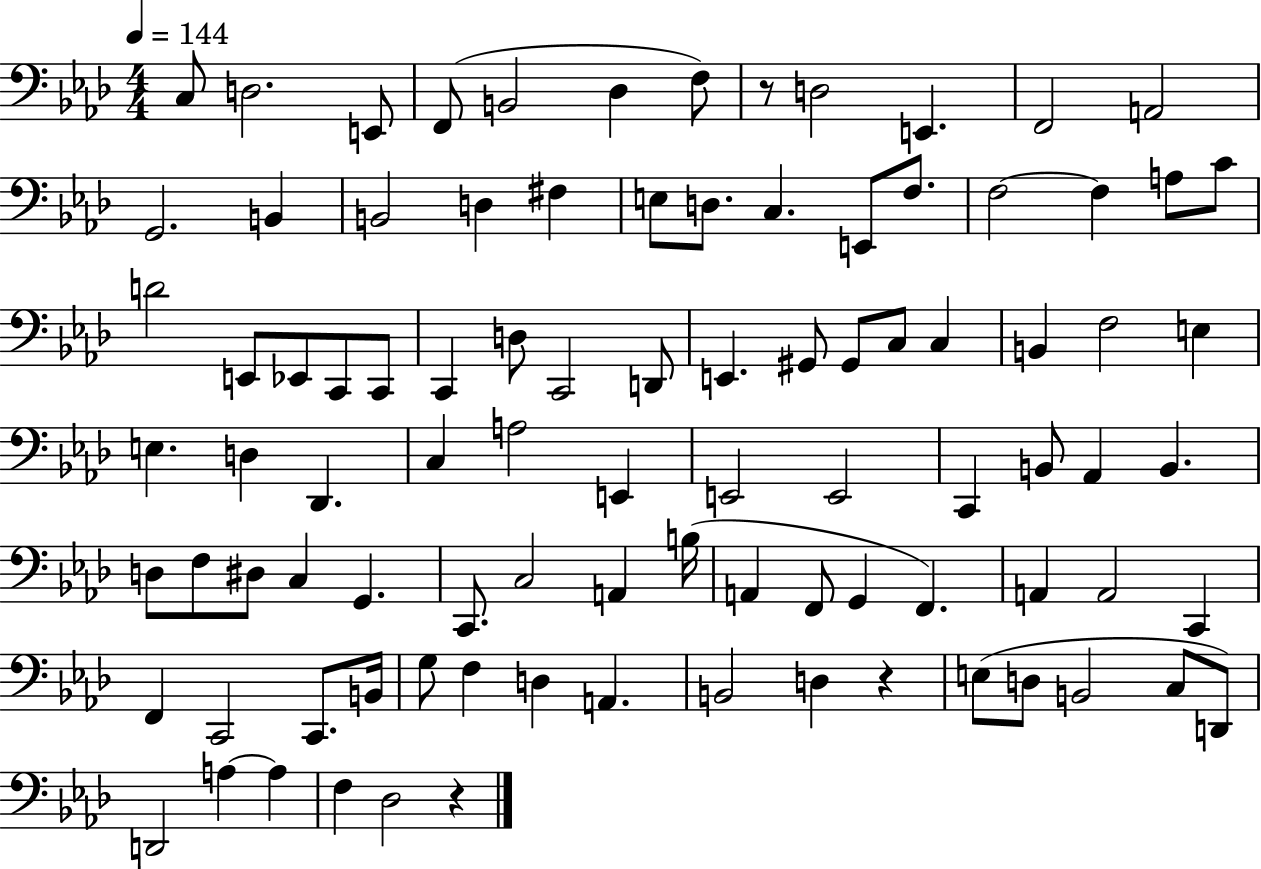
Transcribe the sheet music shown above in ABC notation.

X:1
T:
M:4/4
L:1/8
Q:1/4=144
K:Ab clef=bass
C, =D,6 =E,, | (F,, =B,,4 D,2 F,) | z =D,4 =E,,3 | F,,4 =A,,4 |
G,,6 =B,,2 | =B,,4 =D,2 ^F,2 | =E, =D,3/2 C,3 =E,, F,3/2 | F,4- F,2 =A, C |
=D4 =E,, _E,, C,, C,, | C,,2 =D, C,,4 =D,, | =E,,3 ^G,, ^G,, C, C,2 | =B,,2 F,4 =E,2 |
=E,3 =D,2 _D,,3 | C,2 =A,4 =E,,2 | =E,,4 =E,,4 | C,,2 =B,, A,,2 =B,,3 |
=D, F, ^D, C,2 G,,3 | C,,3/2 C,4 =A,,2 (=B,/2 | =A,,2 F,, G,,2 F,,3) | =A,,2 =A,,4 C,,2 |
F,,2 C,,4 C,,3/2 =B,,/2 | G, F,2 =D,2 =A,,3 | =B,,4 =D,2 z2 | (=E, =D, =B,,4 C, =D,,) |
=D,,4 =A,2- =A,2 | F,2 D,4 z2 |]